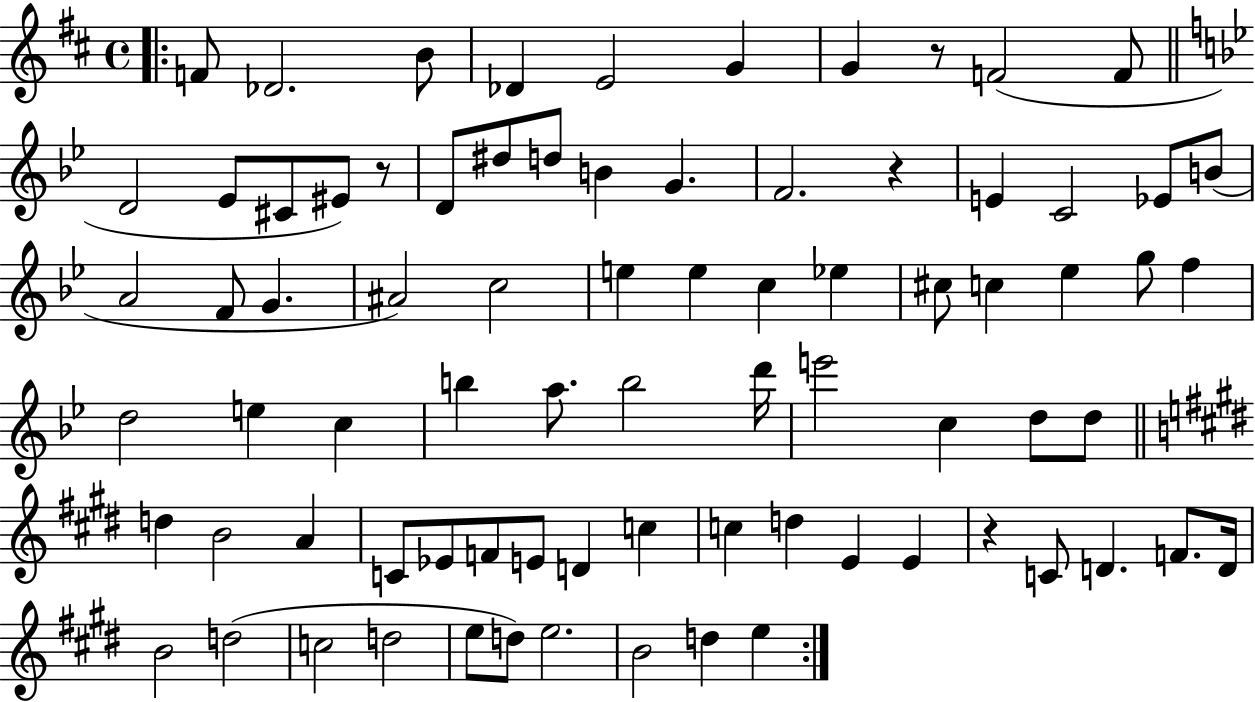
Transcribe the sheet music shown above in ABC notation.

X:1
T:
M:C
L:1/8
K:D
|: =F _D6 B | _D2 E4 G2 | G2 z (=F4 =F ||
K:Bb
D4 E ^C ^E) z | D ^d =d =B2 G3 | F6 z2 | =E2 C4 _E (=B |
A4 F G3 | ^A4) c4 | =e2 =e2 c2 _e2 | ^c =c2 e2 g f2 |
d4 =e2 c2 | =b2 a3/2 =b4 d'/2 | =e'4 c2 d d ||
K:E
=d2 B4 A2 | =C _E =F =E =D2 =c2 | =c2 =d2 E2 E2 | z2 =C =D3 =F3/2 =D/2 |
B4 (=d4 | =c4 =d4 | e =d) e6 | B4 =d2 e2 :|